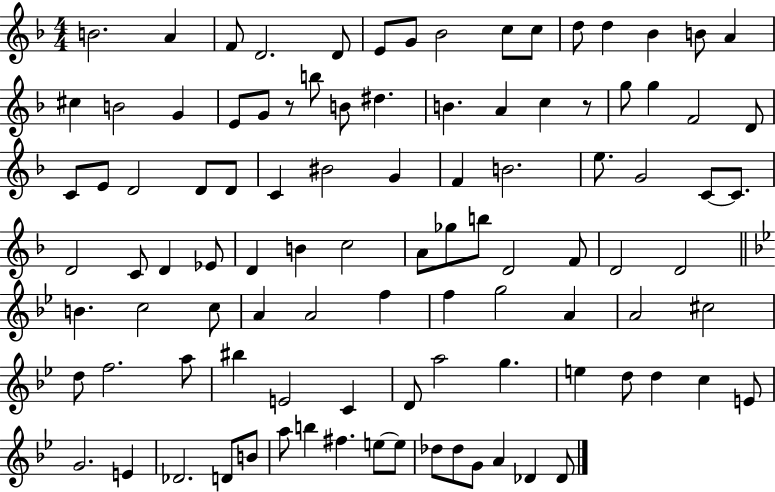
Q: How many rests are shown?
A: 2